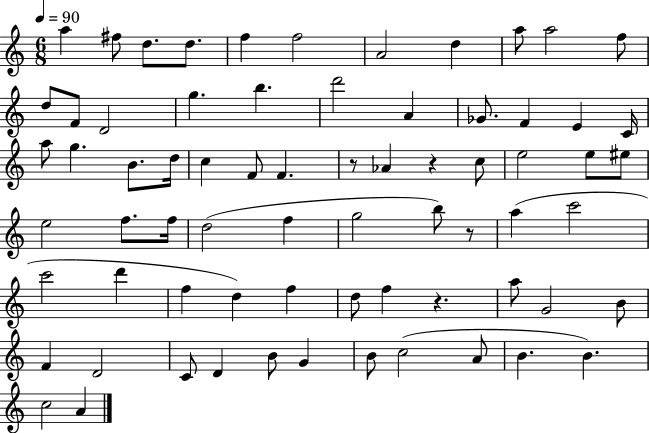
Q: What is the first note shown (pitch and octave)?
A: A5